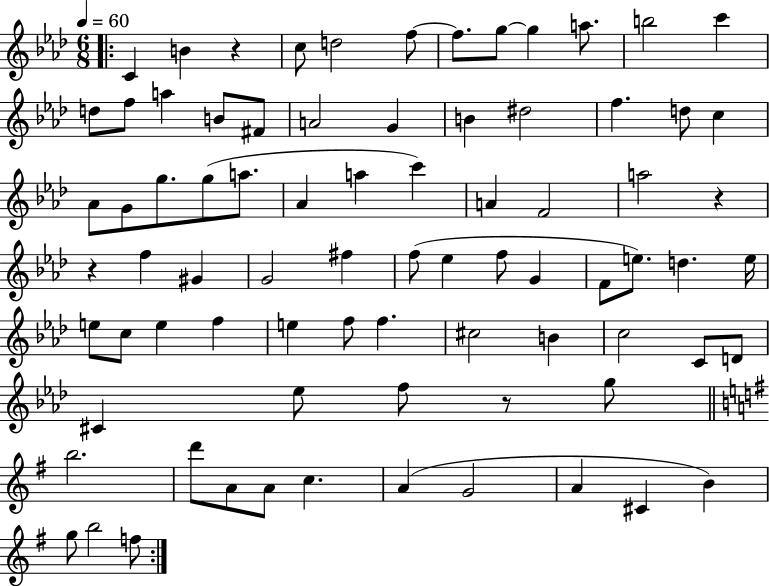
{
  \clef treble
  \numericTimeSignature
  \time 6/8
  \key aes \major
  \tempo 4 = 60
  \repeat volta 2 { \bar ".|:" c'4 b'4 r4 | c''8 d''2 f''8~ | f''8. g''8~ g''4 a''8. | b''2 c'''4 | \break d''8 f''8 a''4 b'8 fis'8 | a'2 g'4 | b'4 dis''2 | f''4. d''8 c''4 | \break aes'8 g'8 g''8. g''8( a''8. | aes'4 a''4 c'''4) | a'4 f'2 | a''2 r4 | \break r4 f''4 gis'4 | g'2 fis''4 | f''8( ees''4 f''8 g'4 | f'8 e''8.) d''4. e''16 | \break e''8 c''8 e''4 f''4 | e''4 f''8 f''4. | cis''2 b'4 | c''2 c'8 d'8 | \break cis'4 ees''8 f''8 r8 g''8 | \bar "||" \break \key e \minor b''2. | d'''8 a'8 a'8 c''4. | a'4( g'2 | a'4 cis'4 b'4) | \break g''8 b''2 f''8 | }
}